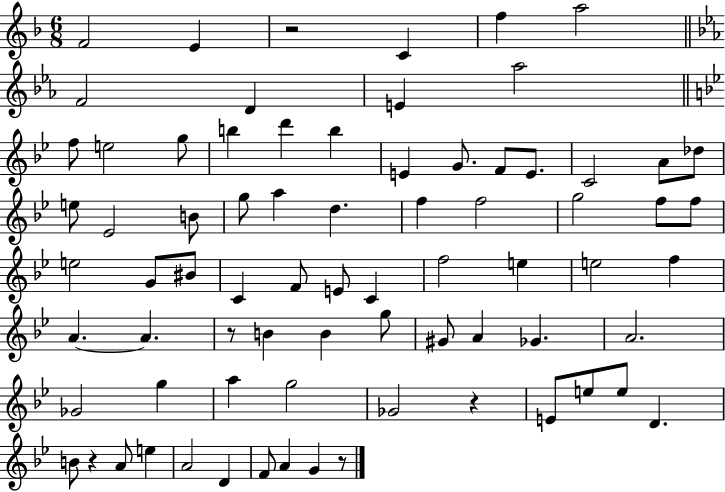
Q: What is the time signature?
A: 6/8